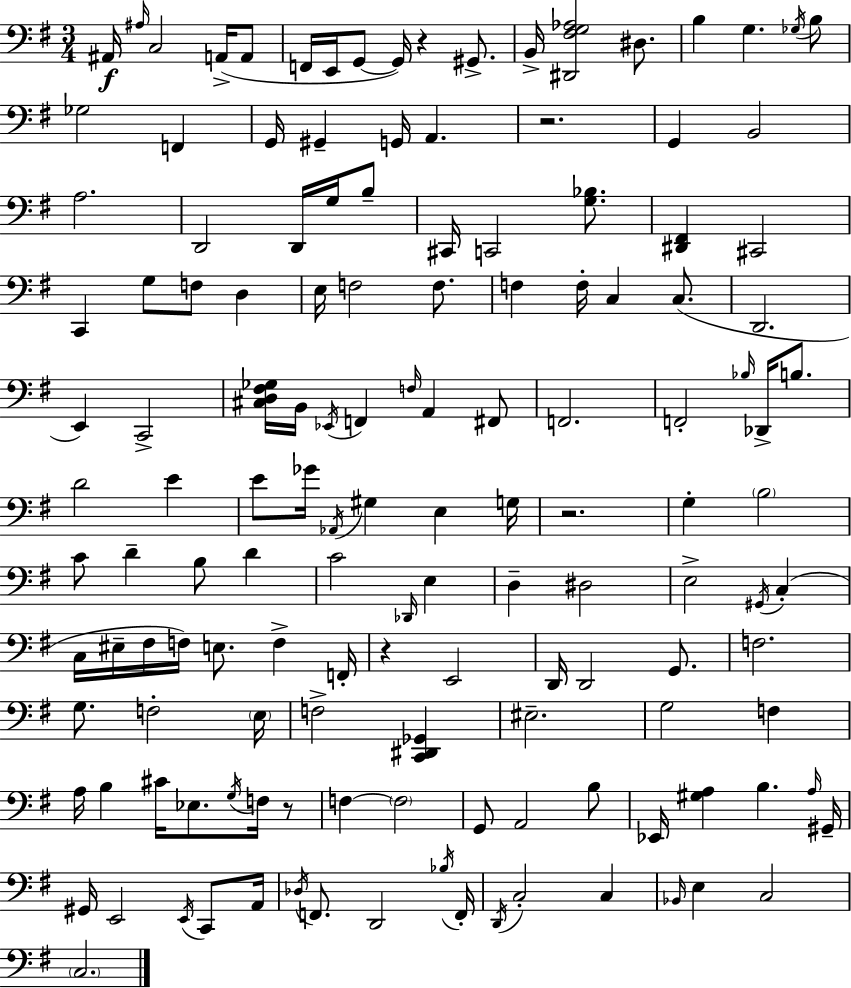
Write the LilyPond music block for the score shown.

{
  \clef bass
  \numericTimeSignature
  \time 3/4
  \key e \minor
  ais,16\f \grace { ais16 } c2 a,16->( a,8 | f,16 e,16 g,8~ g,16) r4 gis,8.-> | b,16-> <dis, fis g aes>2 dis8. | b4 g4. \acciaccatura { ges16 } b8 | \break ges2 f,4 | g,16 gis,4-- g,16 a,4. | r2. | g,4 b,2 | \break a2. | d,2 d,16 g16 b8-- | cis,16 c,2 <g bes>8. | <dis, fis,>4 cis,2 | \break c,4 g8 f8 d4 | e16 f2 f8. | f4 f16-. c4 c8.( | d,2. | \break e,4) c,2-> | <cis d fis ges>16 b,16 \acciaccatura { ees,16 } f,4 \grace { f16 } a,4 fis,8 | f,2. | f,2-. \grace { bes16 } des,16-> b8. | \break d'2 e'4 | e'8 ges'16 \acciaccatura { aes,16 } gis4 e4 g16 | r2. | g4-. \parenthesize b2 | \break c'8 d'4-- b8 d'4 | c'2 \grace { des,16 } e4 | d4-- dis2 | e2-> \acciaccatura { gis,16 } c4-.( | \break c16 eis16-- fis16 f16) e8. f4-> f,16-. | r4 e,2 | d,16 d,2 g,8. | f2. | \break g8. f2-. \parenthesize e16 | f2-> <c, dis, ges,>4 | eis2.-- | g2 f4 | \break a16 b4 cis'16 ees8. \acciaccatura { g16 } f16 r8 | f4~ \parenthesize f2 | g,8 a,2 b8 | ees,16 <gis a>4 b4. \grace { a16 } gis,16-- | \break gis,16 e,2 \acciaccatura { e,16 } c,8 a,16 | \acciaccatura { des16 } f,8. d,2 \acciaccatura { bes16 } f,16-. | \acciaccatura { d,16 } c2-. c4 | \grace { bes,16 } e4 c2 | \break \parenthesize c2. | \bar "|."
}